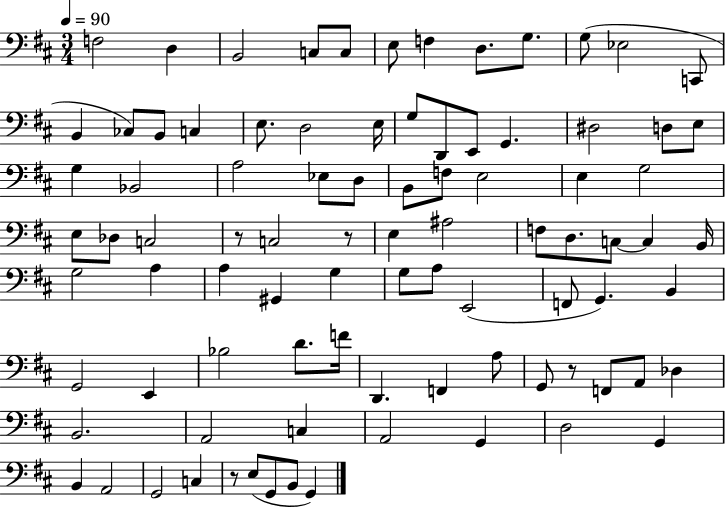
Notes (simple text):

F3/h D3/q B2/h C3/e C3/e E3/e F3/q D3/e. G3/e. G3/e Eb3/h C2/e B2/q Cb3/e B2/e C3/q E3/e. D3/h E3/s G3/e D2/e E2/e G2/q. D#3/h D3/e E3/e G3/q Bb2/h A3/h Eb3/e D3/e B2/e F3/e E3/h E3/q G3/h E3/e Db3/e C3/h R/e C3/h R/e E3/q A#3/h F3/e D3/e. C3/e C3/q B2/s G3/h A3/q A3/q G#2/q G3/q G3/e A3/e E2/h F2/e G2/q. B2/q G2/h E2/q Bb3/h D4/e. F4/s D2/q. F2/q A3/e G2/e R/e F2/e A2/e Db3/q B2/h. A2/h C3/q A2/h G2/q D3/h G2/q B2/q A2/h G2/h C3/q R/e E3/e G2/e B2/e G2/q